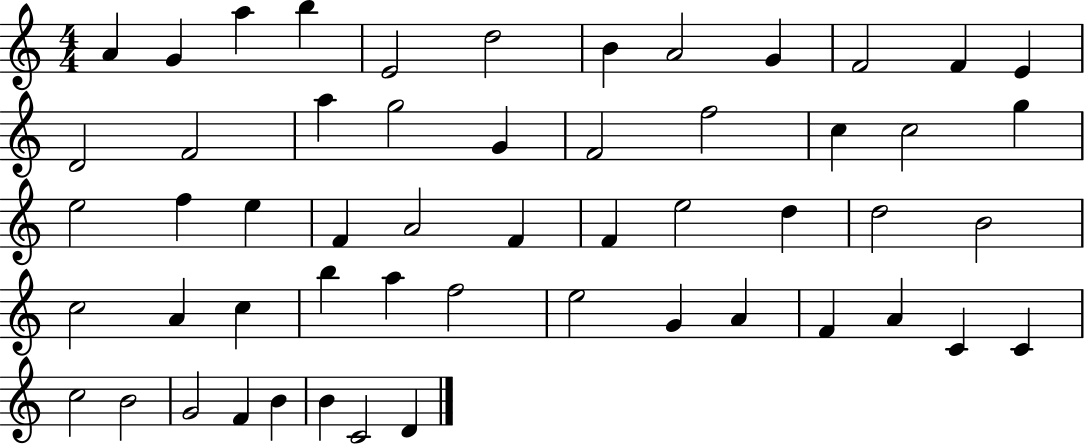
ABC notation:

X:1
T:
M:4/4
L:1/8
K:C
A2 G2 a2 b2 | E4 d4 | B2 A4 G2 | F4 F2 E2 |
D4 F4 | a2 g4 G2 | F4 f4 | c2 c4 g2 |
e4 f2 e2 | F2 A4 F2 | F2 e4 d2 | d4 B4 |
c4 A2 c2 | b2 a2 f4 | e4 G2 A2 | F2 A2 C2 C2 |
c4 B4 | G4 F2 B2 | B2 C4 D2 |]